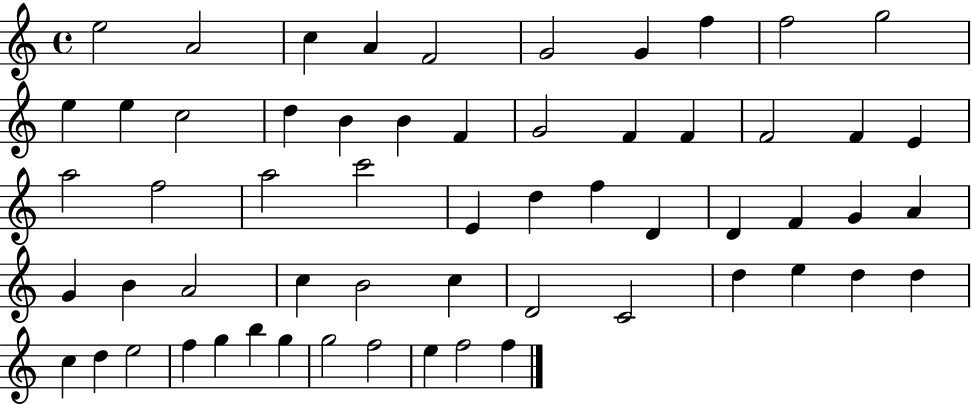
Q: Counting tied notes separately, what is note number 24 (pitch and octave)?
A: A5